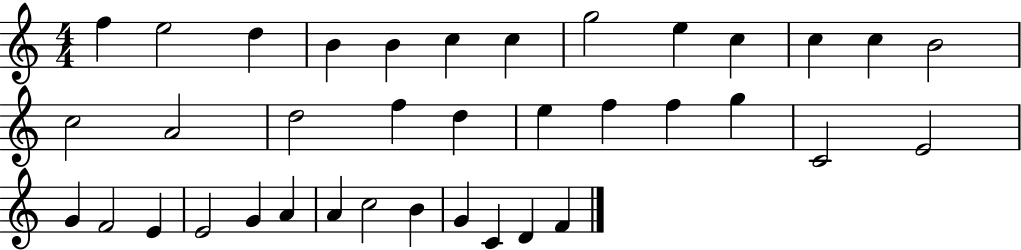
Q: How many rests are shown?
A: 0